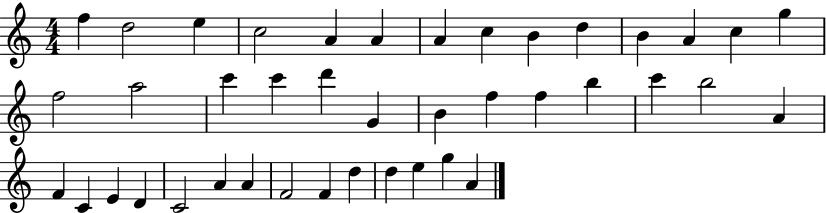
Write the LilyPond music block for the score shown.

{
  \clef treble
  \numericTimeSignature
  \time 4/4
  \key c \major
  f''4 d''2 e''4 | c''2 a'4 a'4 | a'4 c''4 b'4 d''4 | b'4 a'4 c''4 g''4 | \break f''2 a''2 | c'''4 c'''4 d'''4 g'4 | b'4 f''4 f''4 b''4 | c'''4 b''2 a'4 | \break f'4 c'4 e'4 d'4 | c'2 a'4 a'4 | f'2 f'4 d''4 | d''4 e''4 g''4 a'4 | \break \bar "|."
}